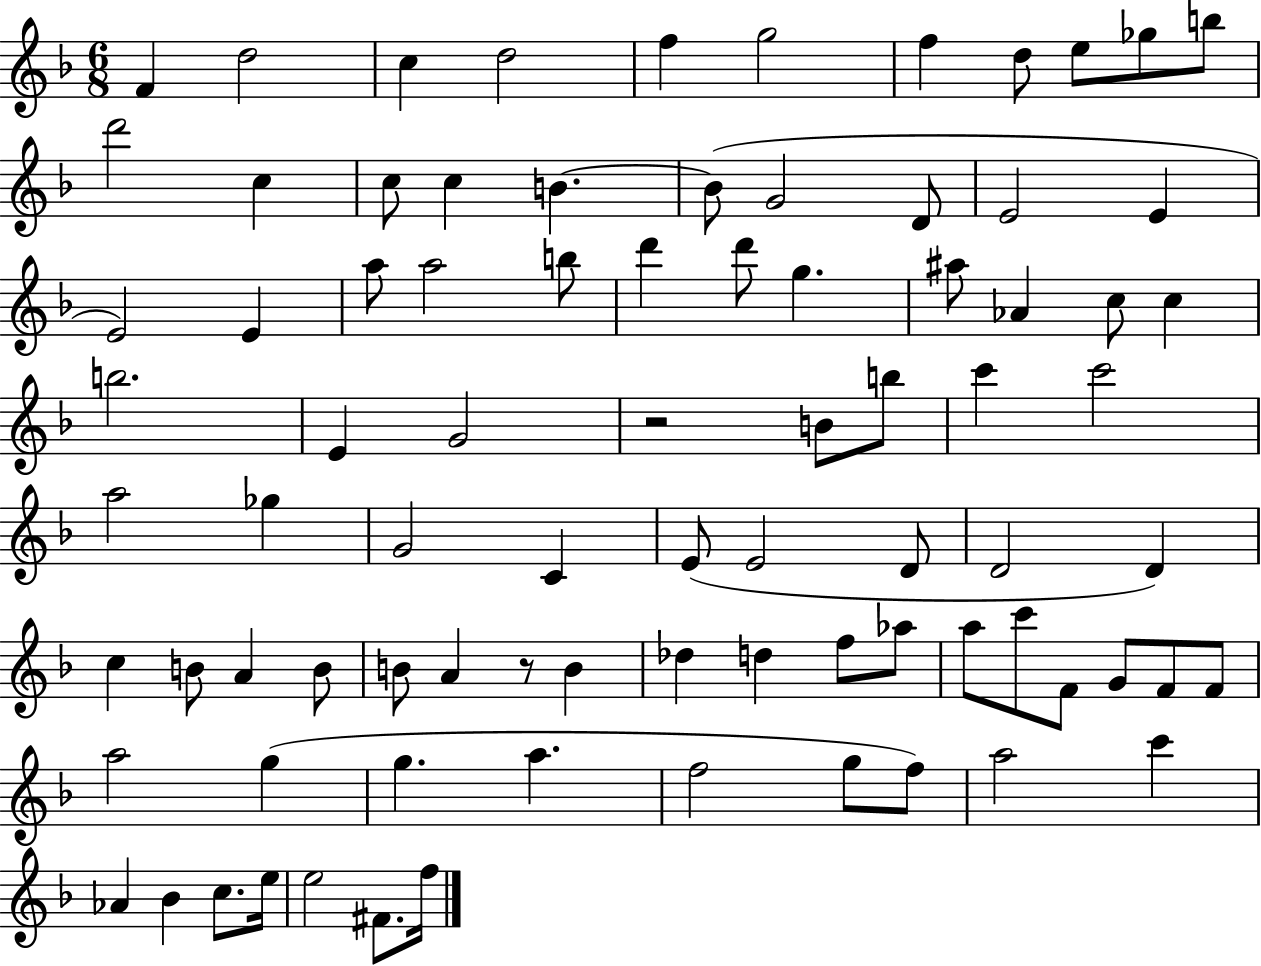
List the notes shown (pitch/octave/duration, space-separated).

F4/q D5/h C5/q D5/h F5/q G5/h F5/q D5/e E5/e Gb5/e B5/e D6/h C5/q C5/e C5/q B4/q. B4/e G4/h D4/e E4/h E4/q E4/h E4/q A5/e A5/h B5/e D6/q D6/e G5/q. A#5/e Ab4/q C5/e C5/q B5/h. E4/q G4/h R/h B4/e B5/e C6/q C6/h A5/h Gb5/q G4/h C4/q E4/e E4/h D4/e D4/h D4/q C5/q B4/e A4/q B4/e B4/e A4/q R/e B4/q Db5/q D5/q F5/e Ab5/e A5/e C6/e F4/e G4/e F4/e F4/e A5/h G5/q G5/q. A5/q. F5/h G5/e F5/e A5/h C6/q Ab4/q Bb4/q C5/e. E5/s E5/h F#4/e. F5/s